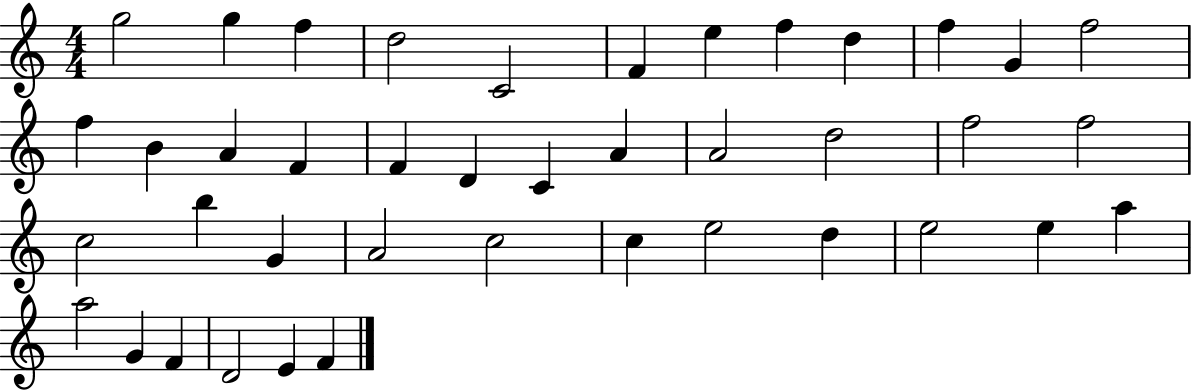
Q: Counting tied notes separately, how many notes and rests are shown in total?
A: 41